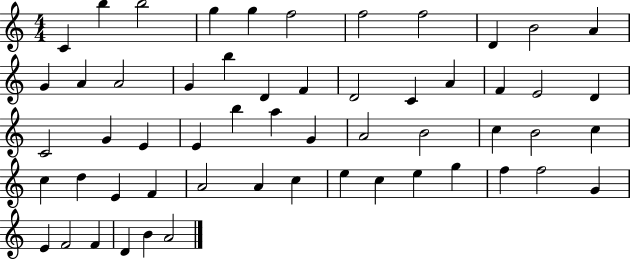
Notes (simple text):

C4/q B5/q B5/h G5/q G5/q F5/h F5/h F5/h D4/q B4/h A4/q G4/q A4/q A4/h G4/q B5/q D4/q F4/q D4/h C4/q A4/q F4/q E4/h D4/q C4/h G4/q E4/q E4/q B5/q A5/q G4/q A4/h B4/h C5/q B4/h C5/q C5/q D5/q E4/q F4/q A4/h A4/q C5/q E5/q C5/q E5/q G5/q F5/q F5/h G4/q E4/q F4/h F4/q D4/q B4/q A4/h